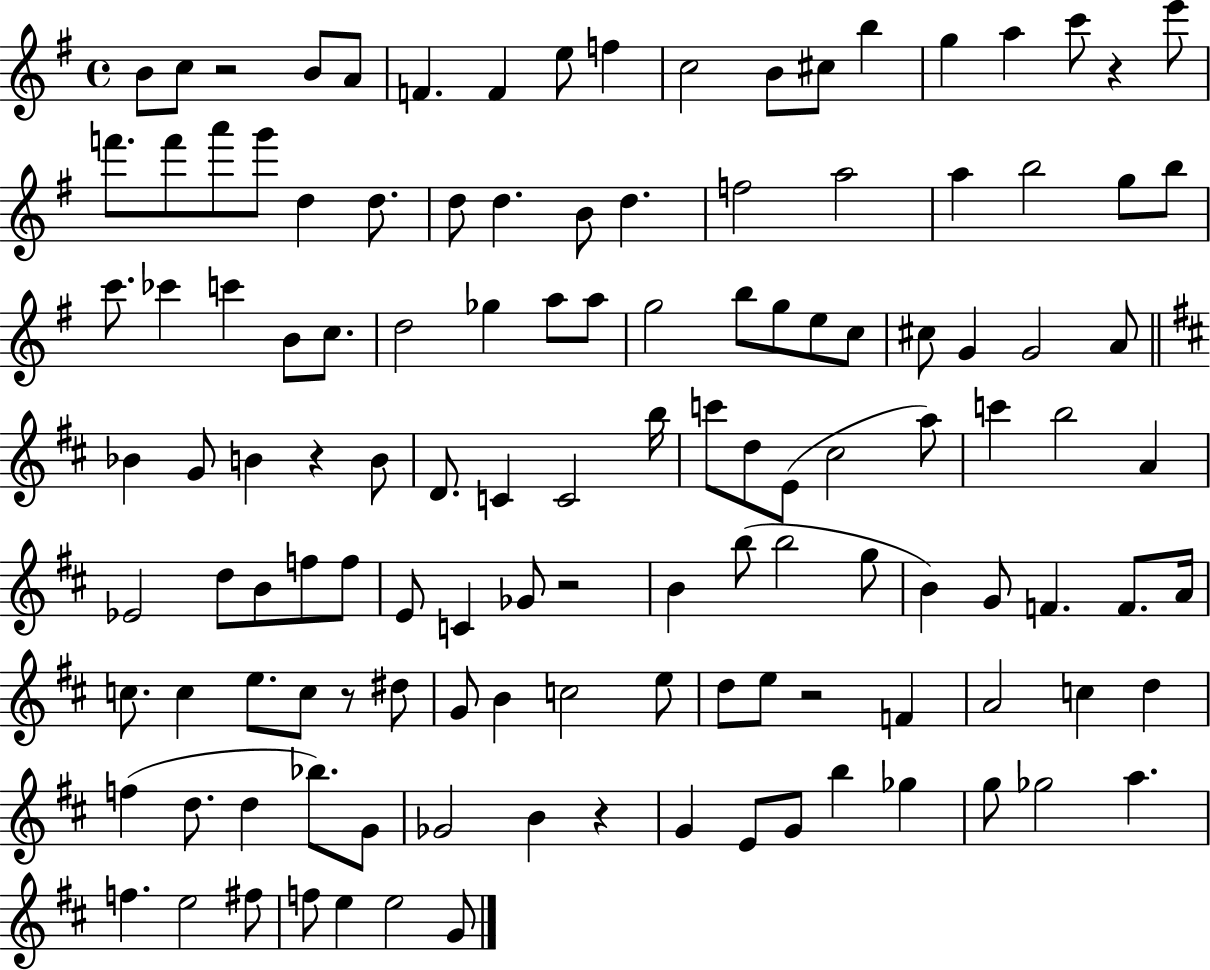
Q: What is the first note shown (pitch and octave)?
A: B4